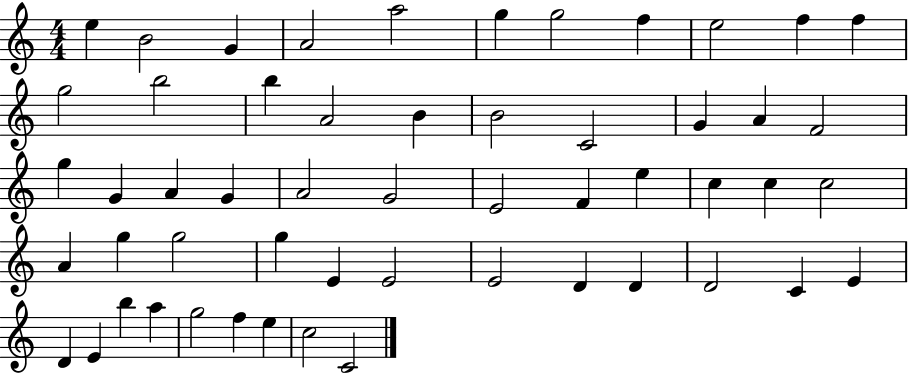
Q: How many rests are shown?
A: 0